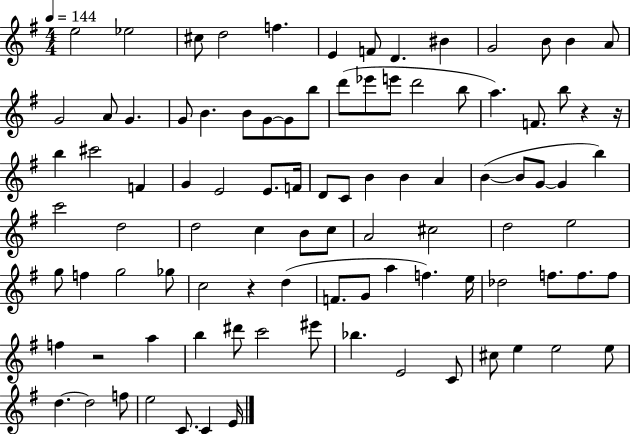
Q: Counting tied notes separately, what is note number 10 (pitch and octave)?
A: G4